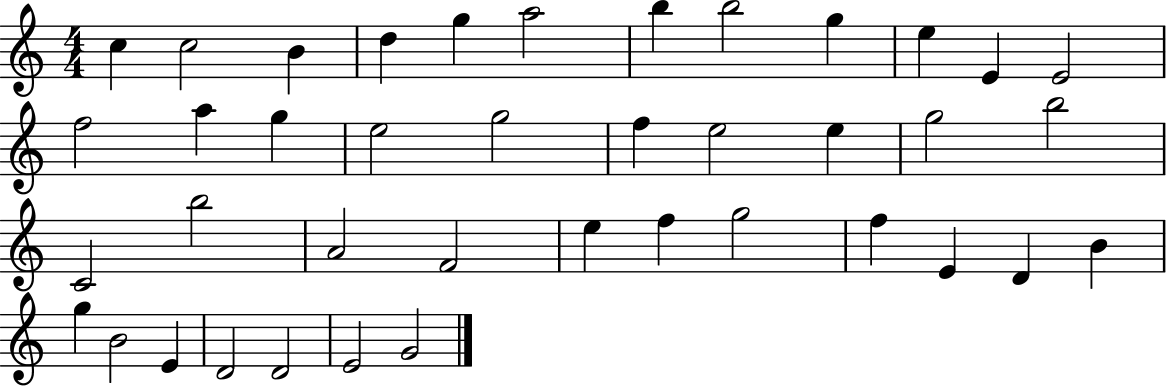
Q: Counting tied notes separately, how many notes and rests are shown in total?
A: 40